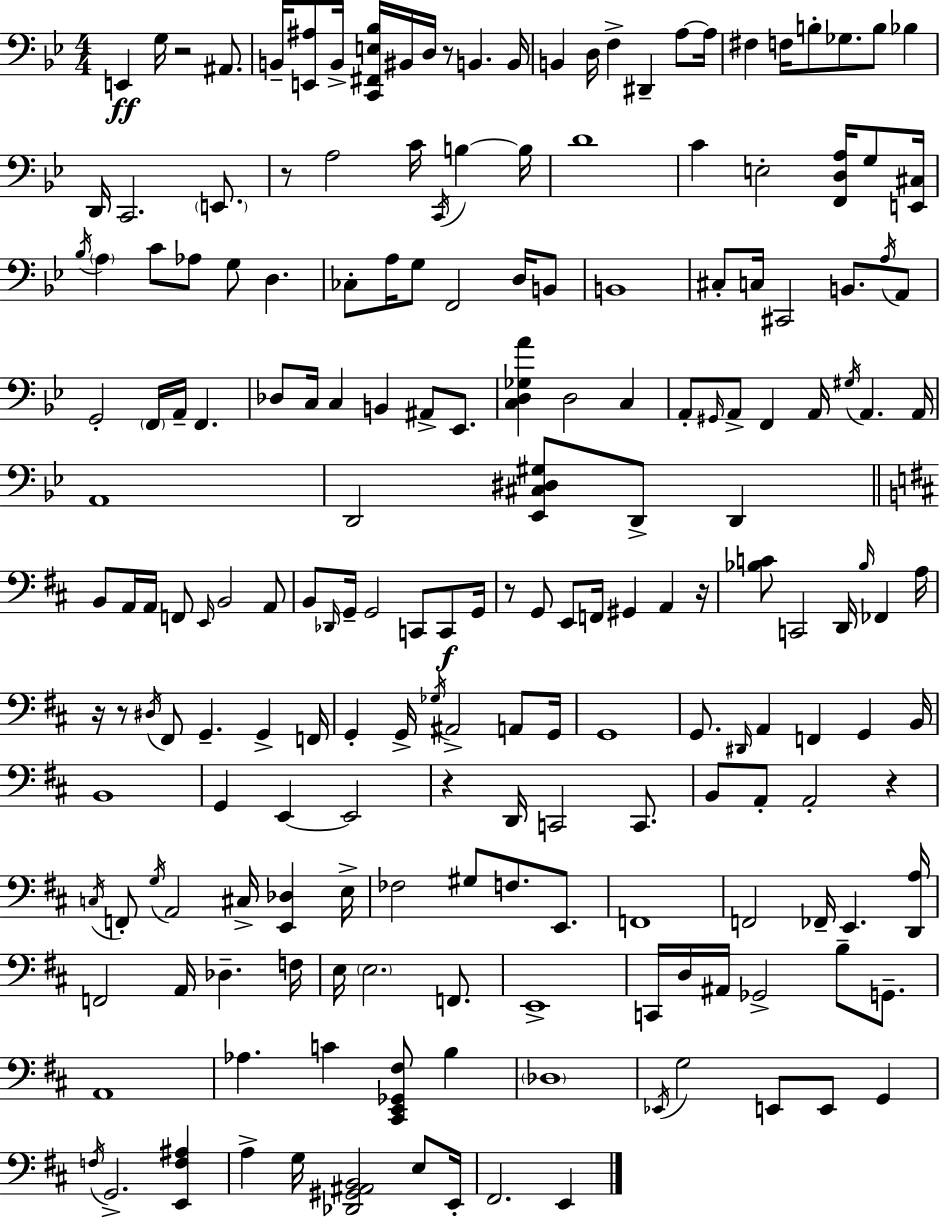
{
  \clef bass
  \numericTimeSignature
  \time 4/4
  \key g \minor
  e,4\ff g16 r2 ais,8. | b,16-- <e, ais>8 b,16-> <c, fis, e bes>16 bis,16 d16 r8 b,4. b,16 | b,4 d16 f4-> dis,4-- a8~ a16 | fis4 f16 b8-. ges8. b8 bes4 | \break d,16 c,2. \parenthesize e,8. | r8 a2 c'16 \acciaccatura { c,16 } b4~ b16 | d'1 | c'4 e2-. <f, d a>16 g8 <e, cis>16 | \break \acciaccatura { bes16 } \parenthesize a4 c'8 aes8 g8 d4. | ces8-. a16 g8 f,2 d16 b,8 | b,1 | cis8-. c16 cis,2 b,8. \acciaccatura { a16 } a,8 | \break g,2-. \parenthesize f,16 a,16-- f,4. | des8 c16 c4 b,4 ais,8-> ees,8. | <c d ges a'>4 d2 c4 | a,8-. \grace { gis,16 } a,8-> f,4 a,16 \acciaccatura { gis16 } a,4. a,16 | \break a,1 | d,2 <ees, cis dis gis>8 d,8-> d,4 | \bar "||" \break \key d \major b,8 a,16 a,16 f,8 \grace { e,16 } b,2 a,8 | b,8 \grace { des,16 } g,16-- g,2 c,8 c,8\f g,16 | r8 g,8 e,8 f,16 gis,4 a,4 r16 | <bes c'>8 c,2 d,16 \grace { bes16 } fes,4 a16 | \break r16 r8 \acciaccatura { dis16 } fis,8 g,4.-- g,4-> f,16 | g,4-. g,16-> \acciaccatura { ges16 } ais,2-> a,8 g,16 | g,1 | g,8. \grace { dis,16 } a,4 f,4 g,4 b,16 | \break b,1 | g,4 e,4~ e,2 | r4 d,16 c,2 c,8. | b,8 a,8-. a,2-. r4 | \break \acciaccatura { c16 } f,8-. \acciaccatura { g16 } a,2 cis16-> <e, des>4 e16-> | fes2 gis8 f8. e,8. | f,1 | f,2 fes,16-- e,4. <d, a>16 | \break f,2 a,16 des4.-- f16 | e16 \parenthesize e2. f,8. | e,1-> | c,16 d16 ais,16 ges,2-> b8-- g,8.-- | \break a,1 | aes4. c'4 <cis, e, ges, fis>8 b4 | \parenthesize des1 | \acciaccatura { ees,16 } g2 e,8 e,8 g,4 | \break \acciaccatura { f16 } g,2.-> <e, f ais>4 | a4-> g16 <des, gis, ais, b,>2 e8 e,16-. | fis,2. e,4 | \bar "|."
}